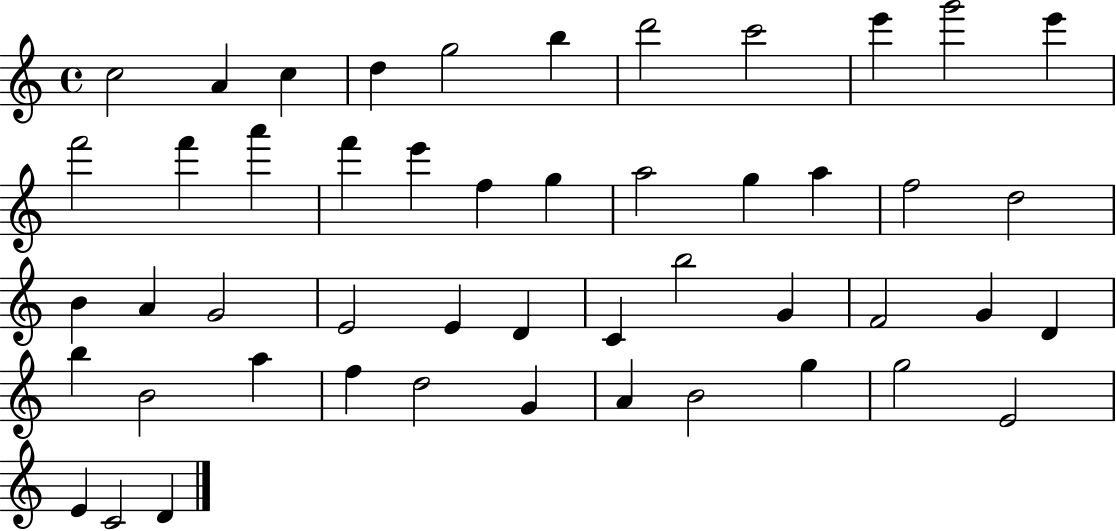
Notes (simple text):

C5/h A4/q C5/q D5/q G5/h B5/q D6/h C6/h E6/q G6/h E6/q F6/h F6/q A6/q F6/q E6/q F5/q G5/q A5/h G5/q A5/q F5/h D5/h B4/q A4/q G4/h E4/h E4/q D4/q C4/q B5/h G4/q F4/h G4/q D4/q B5/q B4/h A5/q F5/q D5/h G4/q A4/q B4/h G5/q G5/h E4/h E4/q C4/h D4/q